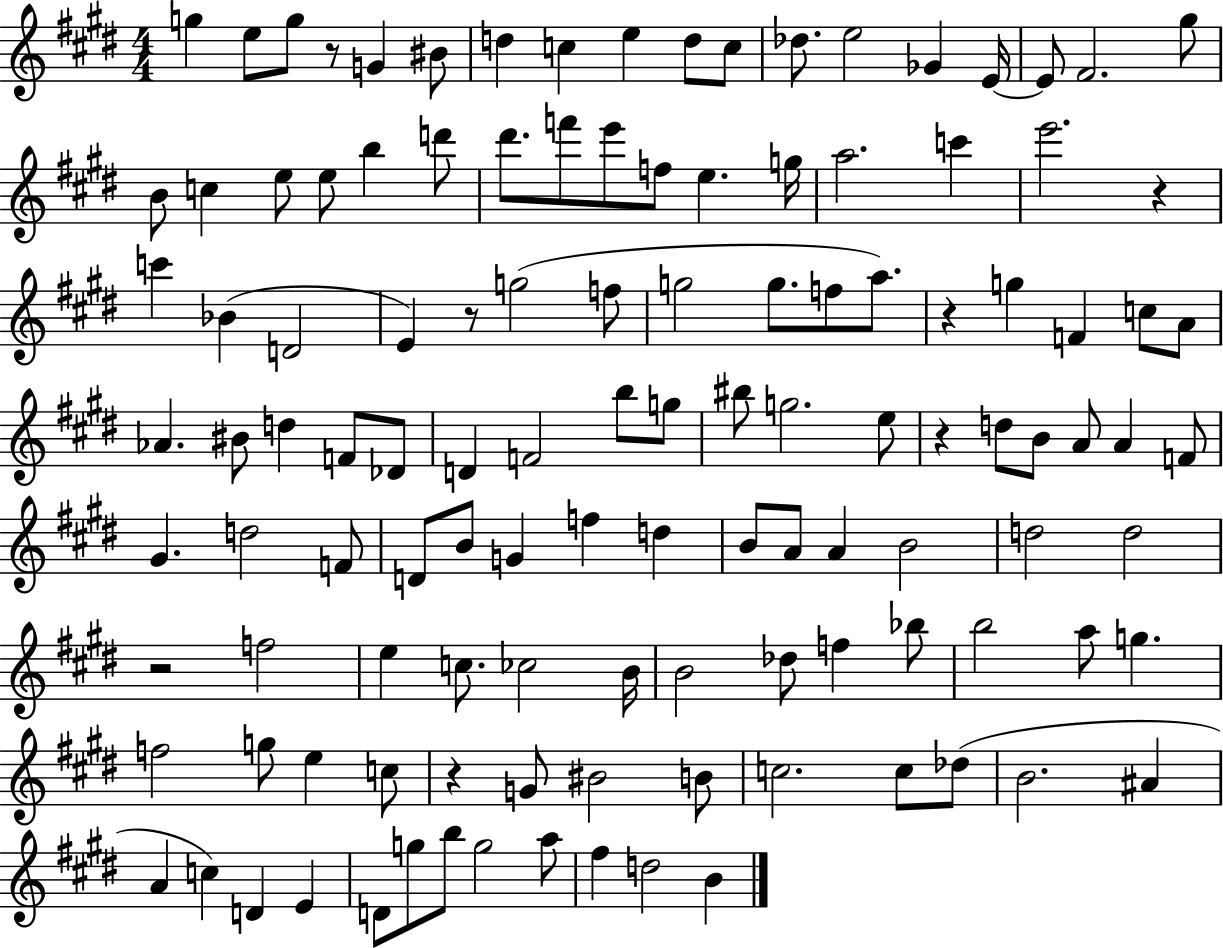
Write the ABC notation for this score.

X:1
T:
M:4/4
L:1/8
K:E
=g2 e =g z =G2 ^B | =d2 =c2 e2 =d =c | _d3/2 e4 _G2 E/2- | E F6 g |
B =c2 e e b2 =d' | d'3/2 =f' e' =f e3 =g/2 | a6 =c'2 | e'6 z2 |
=c'2 (_B2 =D4 | E2) z (=g4 =f | =g4 =g3/2 =f a3/2) | z2 =g2 =F2 =c A |
_A3 ^B =d2 =F _D | =D2 =F4 b =g | ^b =g6 e | z2 =d B A A2 =F |
G3 =d4 =F | =D B =G2 =f2 =d2 | B A A2 B4 | =d4 =d4 |
z4 =f4 | e2 =c3/2 _c4 B/2 | B4 _d =f2 _b | b4 a =g3 |
=f4 =g e2 =c | z2 =G ^B4 =B | =c6 =c (_d | B6 ^A2 |
A2 =c2) =D2 E2 | =D =g b =g4 a | f2 =d4 B2 |]